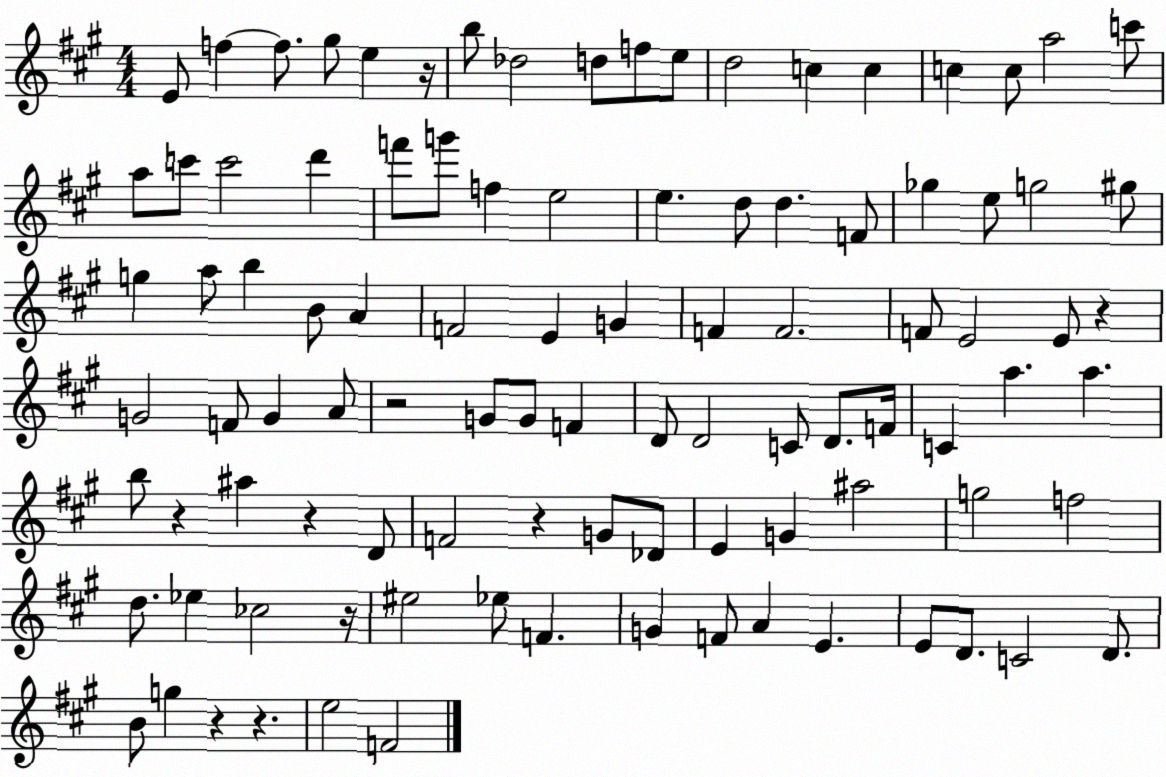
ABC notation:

X:1
T:
M:4/4
L:1/8
K:A
E =f2- =f3/2 g e2 z/2 | b _d4 =d =f e | d4 =c2 =c2 | =c2 =c a4 =c' |
a =c' =c'4 d'2 | =f' =g' =f2 e4 | e3 d d3 =F | _g2 e =g4 ^g |
=g2 a b2 B A2 | =F4 E2 =G2 | =F2 =F6 | =F E4 E z2 |
=G4 =F =G2 A | z4 =G =G =F2 | D D4 =C D3/2 =F/2 | =C2 a3 a3 |
b z2 ^a2 z2 D | =F4 z2 =G _D | E2 =G2 ^a4 | =g4 =f4 |
d3/2 _e2 _c4 z/2 | ^e4 _e =F3 | =G2 =F A2 E3 | E D3/2 =C4 D3/2 |
B =g2 z2 z3 | e4 =F4 |]